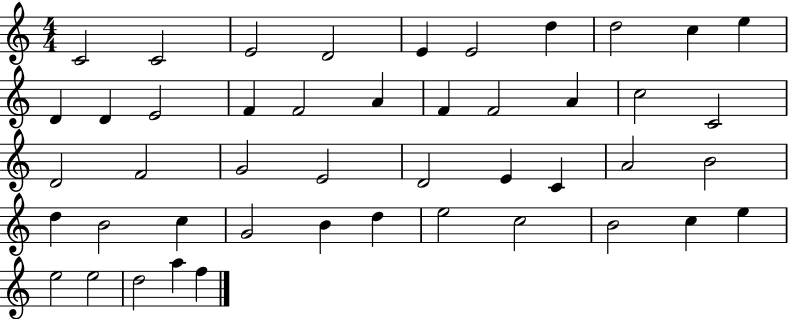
{
  \clef treble
  \numericTimeSignature
  \time 4/4
  \key c \major
  c'2 c'2 | e'2 d'2 | e'4 e'2 d''4 | d''2 c''4 e''4 | \break d'4 d'4 e'2 | f'4 f'2 a'4 | f'4 f'2 a'4 | c''2 c'2 | \break d'2 f'2 | g'2 e'2 | d'2 e'4 c'4 | a'2 b'2 | \break d''4 b'2 c''4 | g'2 b'4 d''4 | e''2 c''2 | b'2 c''4 e''4 | \break e''2 e''2 | d''2 a''4 f''4 | \bar "|."
}